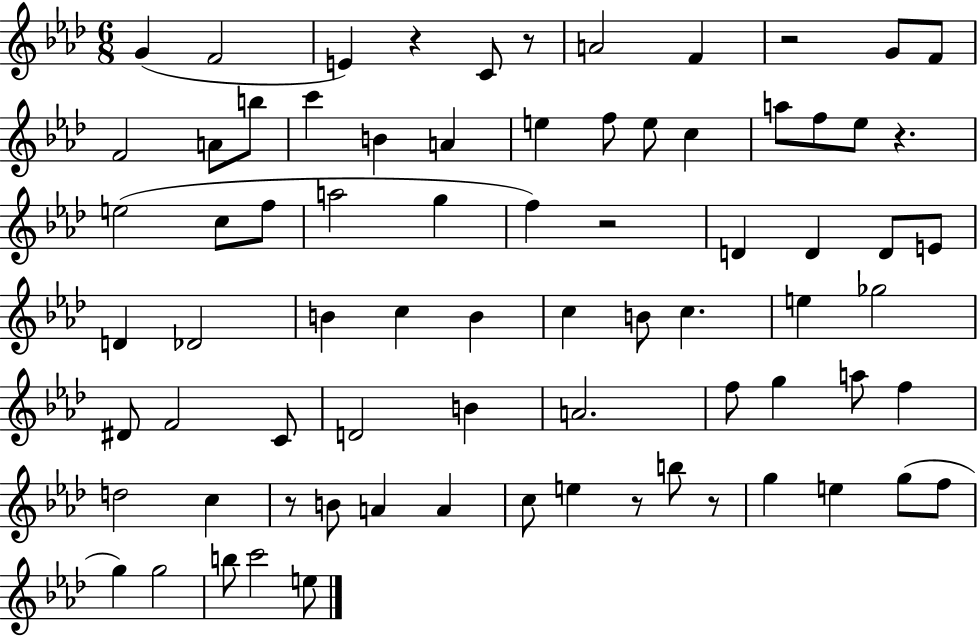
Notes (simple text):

G4/q F4/h E4/q R/q C4/e R/e A4/h F4/q R/h G4/e F4/e F4/h A4/e B5/e C6/q B4/q A4/q E5/q F5/e E5/e C5/q A5/e F5/e Eb5/e R/q. E5/h C5/e F5/e A5/h G5/q F5/q R/h D4/q D4/q D4/e E4/e D4/q Db4/h B4/q C5/q B4/q C5/q B4/e C5/q. E5/q Gb5/h D#4/e F4/h C4/e D4/h B4/q A4/h. F5/e G5/q A5/e F5/q D5/h C5/q R/e B4/e A4/q A4/q C5/e E5/q R/e B5/e R/e G5/q E5/q G5/e F5/e G5/q G5/h B5/e C6/h E5/e